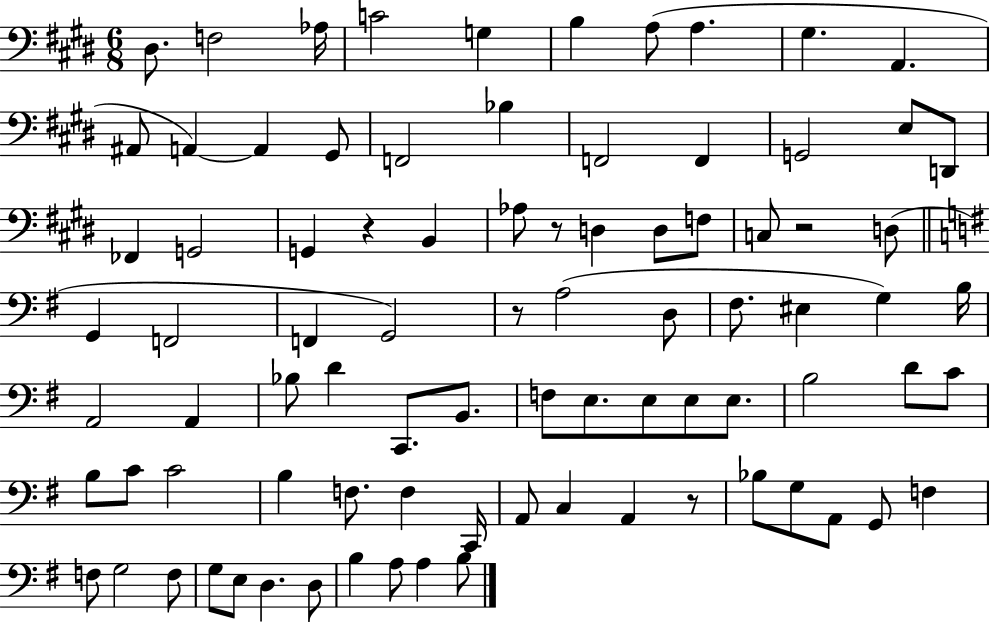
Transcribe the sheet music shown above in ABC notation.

X:1
T:
M:6/8
L:1/8
K:E clef=bass
D,3/2 =F,4 _A,/2 | =C4 =G,2 | B,2 (A, A,3 | G,3 A,,3 |
^A,, =A,,2-) =A,,2 G,, | =F,,4 _B,2 | =F,,4 =F,,2 | =G,,4 E, =D,, |
_F,,2 =G,,4 | =G,,2 z2 B,,2 | _A, z =D,2 =D, =F, | =C, z4 (=D, ||
K:G clef=bass
G,,2 =F,,4 | =F,,2 G,,4) | z (A,4 D, | F,3/2 ^E,2 G,2) B,/2 |
A,,4 A,,2 | _B, D2 C,,3/2 =B,,3/2 | =F, E,3/2 E, E, E,3/2 | B,4 D C |
B, C C4 | B,2 =F,3/2 =F,2 C,,/2 | A,, C,2 A,,2 z | _B, G, A,, G,, =F,2 |
=F, G,4 =F, | G, E, D,3 D, | B,2 A, A,2 B, |]